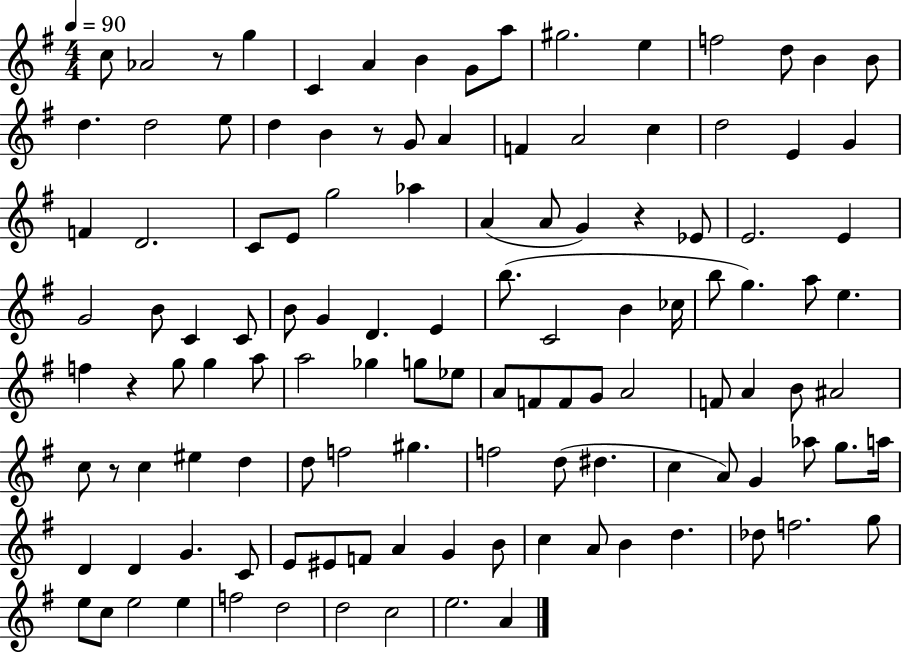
{
  \clef treble
  \numericTimeSignature
  \time 4/4
  \key g \major
  \tempo 4 = 90
  c''8 aes'2 r8 g''4 | c'4 a'4 b'4 g'8 a''8 | gis''2. e''4 | f''2 d''8 b'4 b'8 | \break d''4. d''2 e''8 | d''4 b'4 r8 g'8 a'4 | f'4 a'2 c''4 | d''2 e'4 g'4 | \break f'4 d'2. | c'8 e'8 g''2 aes''4 | a'4( a'8 g'4) r4 ees'8 | e'2. e'4 | \break g'2 b'8 c'4 c'8 | b'8 g'4 d'4. e'4 | b''8.( c'2 b'4 ces''16 | b''8 g''4.) a''8 e''4. | \break f''4 r4 g''8 g''4 a''8 | a''2 ges''4 g''8 ees''8 | a'8 f'8 f'8 g'8 a'2 | f'8 a'4 b'8 ais'2 | \break c''8 r8 c''4 eis''4 d''4 | d''8 f''2 gis''4. | f''2 d''8( dis''4. | c''4 a'8) g'4 aes''8 g''8. a''16 | \break d'4 d'4 g'4. c'8 | e'8 eis'8 f'8 a'4 g'4 b'8 | c''4 a'8 b'4 d''4. | des''8 f''2. g''8 | \break e''8 c''8 e''2 e''4 | f''2 d''2 | d''2 c''2 | e''2. a'4 | \break \bar "|."
}